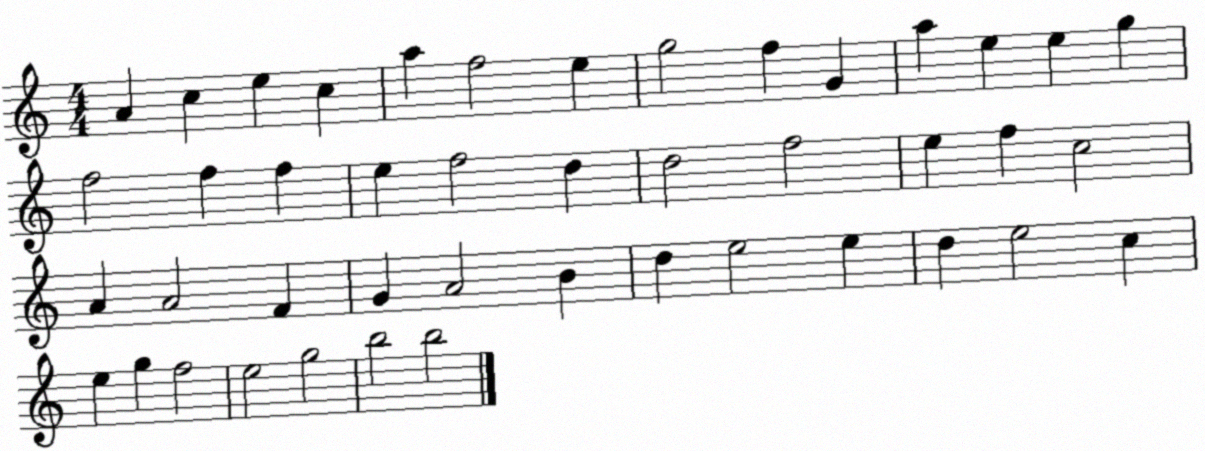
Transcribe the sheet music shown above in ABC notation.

X:1
T:
M:4/4
L:1/8
K:C
A2 c2 e2 c2 | a2 f4 e2 | g4 f2 G2 | a2 e2 e2 g2 |
f4 f2 f2 | e2 f4 d2 | d4 f4 | e2 f2 c4 |
A2 A4 F2 | G2 A4 B2 | d2 e4 e2 | d2 e4 c2 |
e2 g2 f4 | e4 g4 | b4 b4 |]